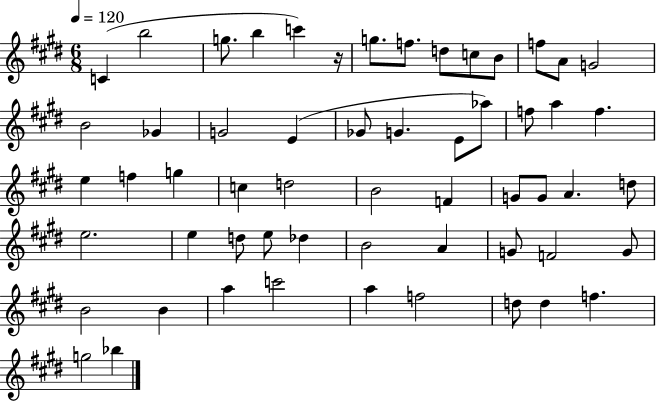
{
  \clef treble
  \numericTimeSignature
  \time 6/8
  \key e \major
  \tempo 4 = 120
  c'4( b''2 | g''8. b''4 c'''4) r16 | g''8. f''8. d''8 c''8 b'8 | f''8 a'8 g'2 | \break b'2 ges'4 | g'2 e'4( | ges'8 g'4. e'8 aes''8) | f''8 a''4 f''4. | \break e''4 f''4 g''4 | c''4 d''2 | b'2 f'4 | g'8 g'8 a'4. d''8 | \break e''2. | e''4 d''8 e''8 des''4 | b'2 a'4 | g'8 f'2 g'8 | \break b'2 b'4 | a''4 c'''2 | a''4 f''2 | d''8 d''4 f''4. | \break g''2 bes''4 | \bar "|."
}